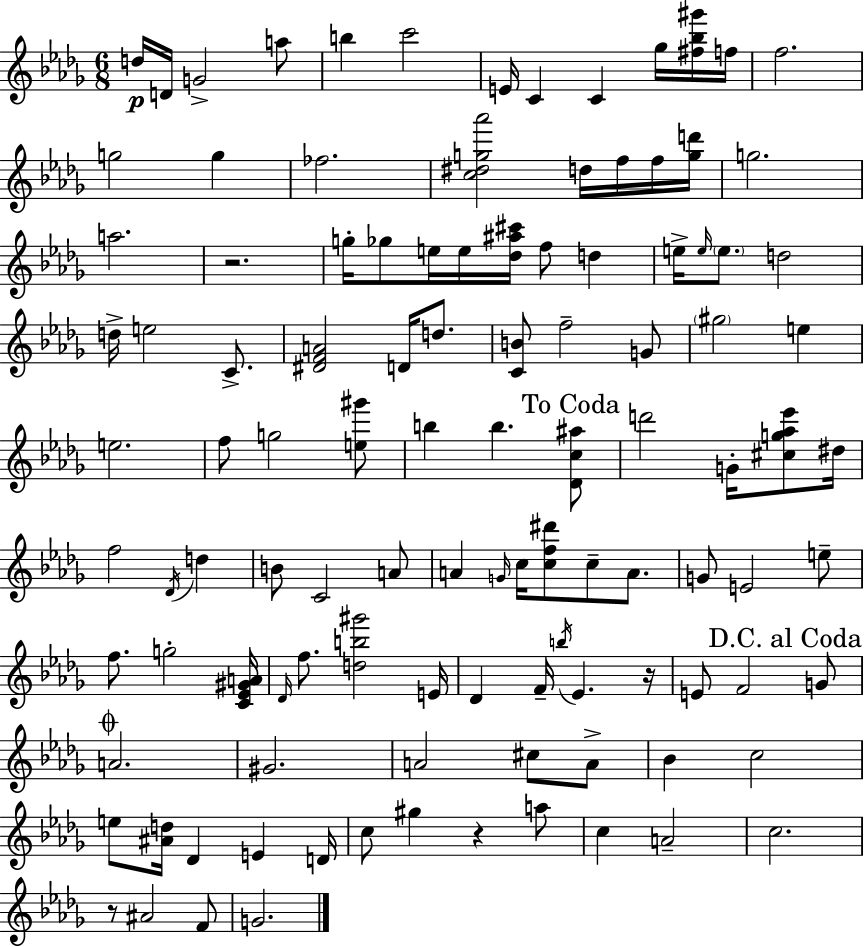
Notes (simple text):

D5/s D4/s G4/h A5/e B5/q C6/h E4/s C4/q C4/q Gb5/s [F#5,Bb5,G#6]/s F5/s F5/h. G5/h G5/q Fb5/h. [C5,D#5,G5,Ab6]/h D5/s F5/s F5/s [G5,D6]/s G5/h. A5/h. R/h. G5/s Gb5/e E5/s E5/s [Db5,A#5,C#6]/s F5/e D5/q E5/s {E5/s} E5/e. D5/h D5/s E5/h C4/e. [D#4,F4,A4]/h D4/s D5/e. [C4,B4]/e F5/h G4/e G#5/h E5/q E5/h. F5/e G5/h [E5,G#6]/e B5/q B5/q. [Db4,C5,A#5]/e D6/h G4/s [C#5,G5,Ab5,Eb6]/e D#5/s F5/h {Db4/s} D5/q B4/e C4/h A4/e A4/q {G4/s} C5/s [C5,F5,D#6]/e C5/e A4/e. G4/e E4/h E5/e F5/e. G5/h [C4,Eb4,G#4,A4]/s {Db4/s} F5/e. [D5,B5,G#6]/h E4/s Db4/q F4/s {B5/s} Eb4/q. R/s E4/e F4/h G4/e A4/h. G#4/h. A4/h C#5/e A4/e Bb4/q C5/h E5/e [A#4,D5]/s Db4/q E4/q D4/s C5/e G#5/q R/q A5/e C5/q A4/h C5/h. R/e A#4/h F4/e G4/h.